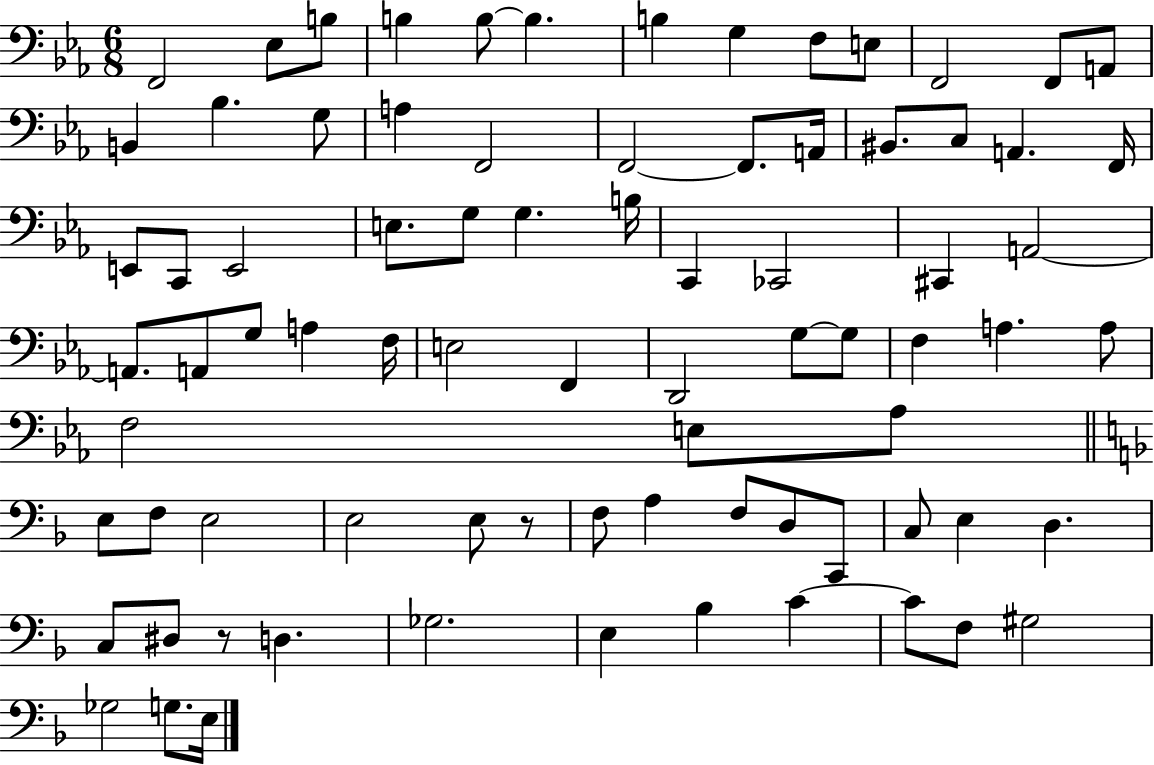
{
  \clef bass
  \numericTimeSignature
  \time 6/8
  \key ees \major
  f,2 ees8 b8 | b4 b8~ b4. | b4 g4 f8 e8 | f,2 f,8 a,8 | \break b,4 bes4. g8 | a4 f,2 | f,2~ f,8. a,16 | bis,8. c8 a,4. f,16 | \break e,8 c,8 e,2 | e8. g8 g4. b16 | c,4 ces,2 | cis,4 a,2~ | \break a,8. a,8 g8 a4 f16 | e2 f,4 | d,2 g8~ g8 | f4 a4. a8 | \break f2 e8 aes8 | \bar "||" \break \key f \major e8 f8 e2 | e2 e8 r8 | f8 a4 f8 d8 c,8 | c8 e4 d4. | \break c8 dis8 r8 d4. | ges2. | e4 bes4 c'4~ | c'8 f8 gis2 | \break ges2 g8. e16 | \bar "|."
}